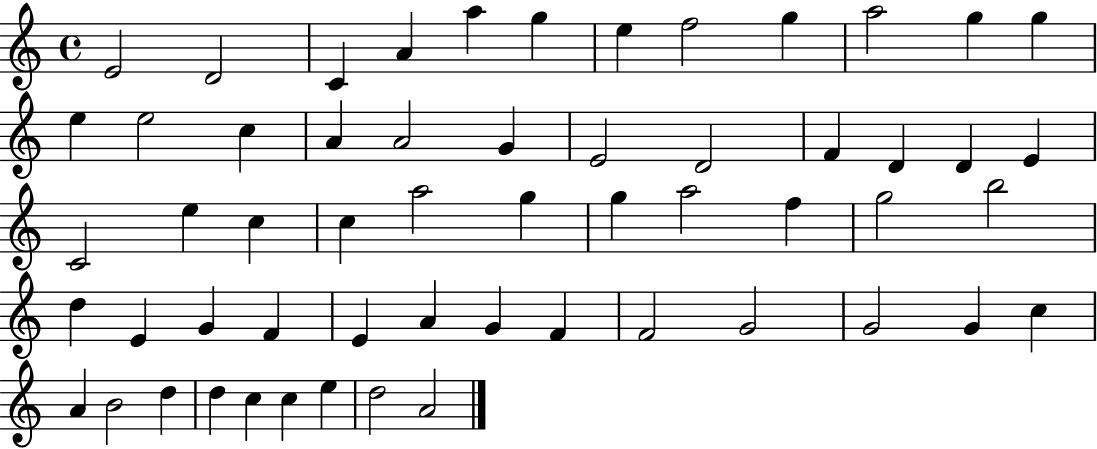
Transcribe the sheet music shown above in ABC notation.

X:1
T:
M:C
L:1/8
K:C
E4 D4 | C2 A2 a2 g2 | e2 f4 g2 | a4 g2 g2 |
e2 e4 c2 | A2 A4 G2 | E4 D4 | F2 D2 D2 E2 |
C4 e2 c2 | c2 a4 g2 | g2 a4 f2 | g4 b4 |
d2 E2 G2 F2 | E2 A2 G2 F2 | F4 G4 | G4 G2 c2 |
A2 B4 d2 | d2 c2 c2 e2 | d4 A4 |]